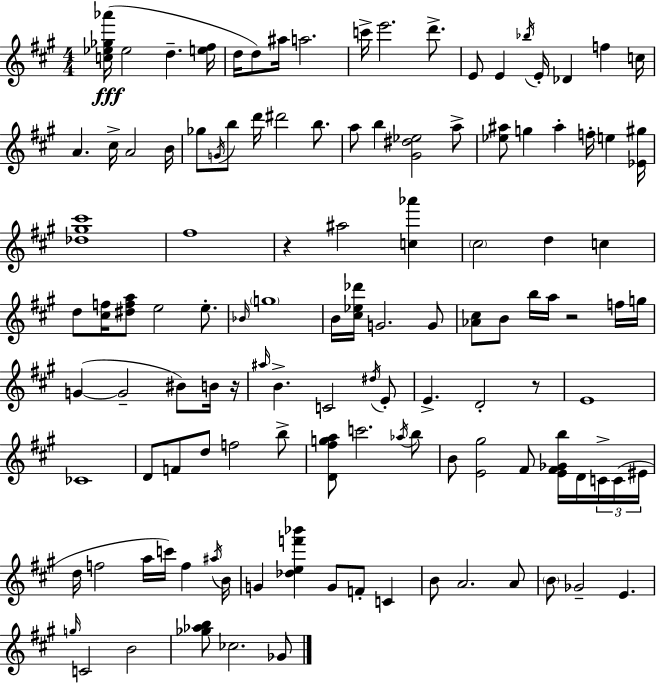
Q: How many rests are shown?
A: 4